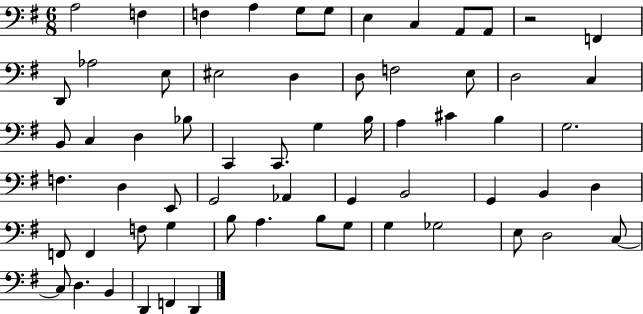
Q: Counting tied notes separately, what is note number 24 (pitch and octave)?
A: D3